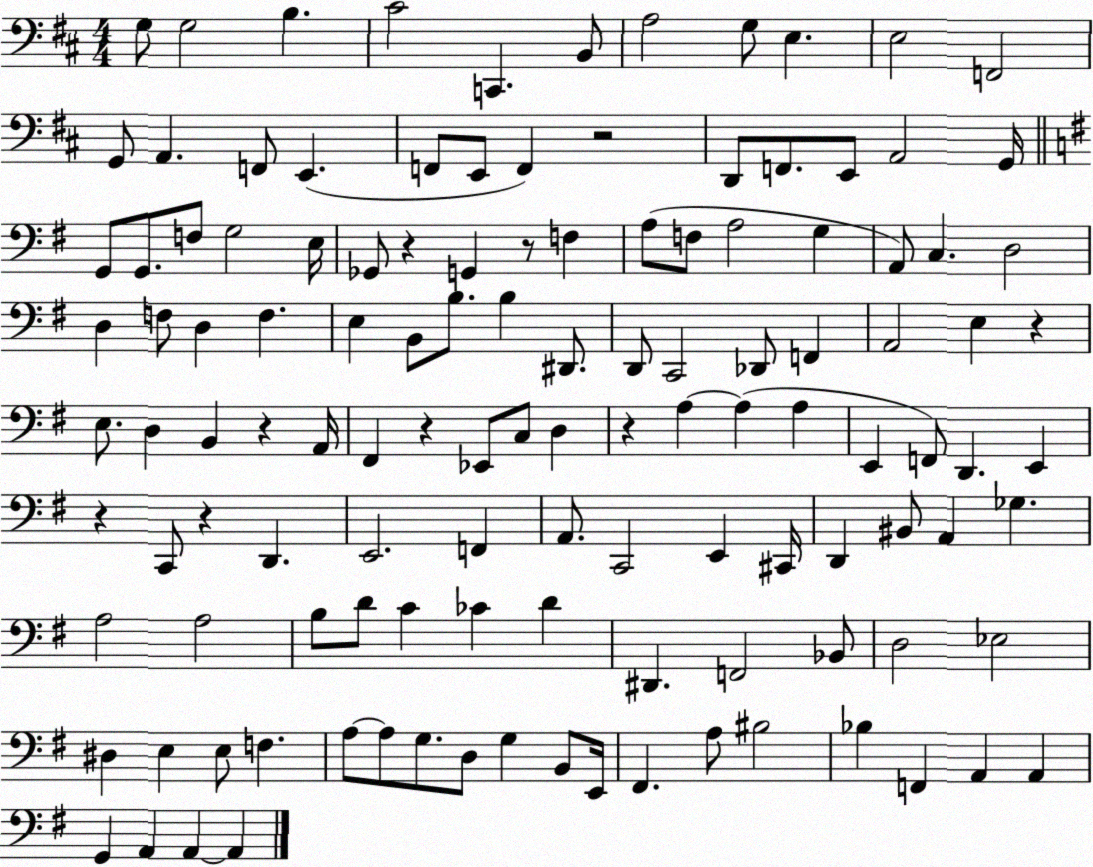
X:1
T:
M:4/4
L:1/8
K:D clef=bass
G, G,4 B,3 | C4 =C,,3 B,, | A,4 G, E,3 | E,4 =F,,4 |
G,, A,,3 =F,, (E,,3 | =F,, E,, =F,,2) z4 | D,, =F,,3/2 E,, A,,4 G,,/2 ||
K:G clef=bass
G,, G,,3/2 =F, G,4 E,/2 | _G,, z2 =G,,2 z =F,2 | (A, =F, A,4 G,2 | A,,) C,3 D,4 |
D,2 =F, D,2 =F,3 | E,2 B,, B,3/2 B,2 ^D,,3/2 | D,, C,,4 _D,, =F,,2 | A,,4 E,2 z2 |
E,3/2 D,2 B,,2 z2 A,,/2 | F,,2 z2 _E,, C, D,2 | z2 A,2- (A,2 A,2 | E,,2 =F,,) D,,3 E,,2 |
z2 C,, z2 D,,3 | E,,6 =F,,2 | A,,3/2 C,,4 E,,2 ^C,,/2 | D,,2 ^B,, A,,2 _G,3 |
A,4 A,4 | B, D C2 _C2 D2 | ^D,,3 =F,,4 _B,, | D,4 _E,4 |
^D,2 E,2 E, =F,3 | A,- A, G,3/2 D, G,2 B,, E,,/2 | F,,3 A, ^B,4 | _B,2 =F,,2 A,,2 A,,2 |
G,,2 A,,2 A,,2- A,,2 |]